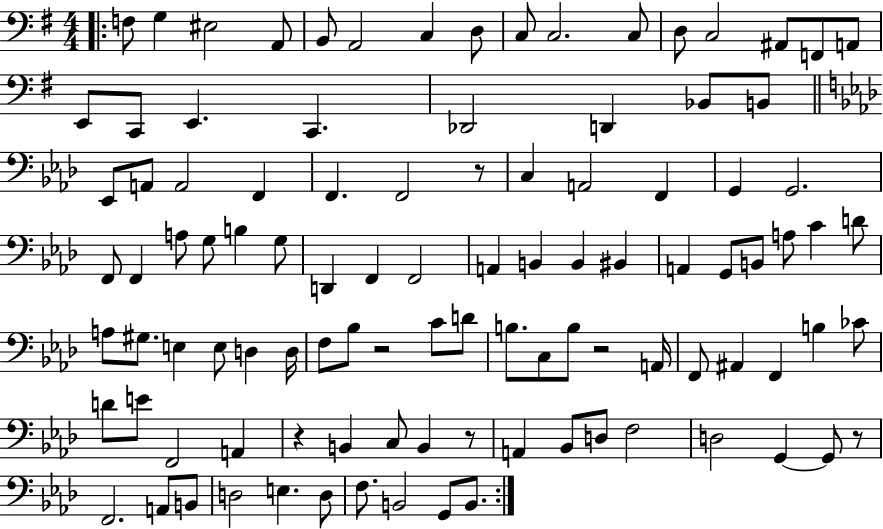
{
  \clef bass
  \numericTimeSignature
  \time 4/4
  \key g \major
  \repeat volta 2 { \bar ".|:" f8 g4 eis2 a,8 | b,8 a,2 c4 d8 | c8 c2. c8 | d8 c2 ais,8 f,8 a,8 | \break e,8 c,8 e,4. c,4. | des,2 d,4 bes,8 b,8 | \bar "||" \break \key aes \major ees,8 a,8 a,2 f,4 | f,4. f,2 r8 | c4 a,2 f,4 | g,4 g,2. | \break f,8 f,4 a8 g8 b4 g8 | d,4 f,4 f,2 | a,4 b,4 b,4 bis,4 | a,4 g,8 b,8 a8 c'4 d'8 | \break a8 gis8. e4 e8 d4 d16 | f8 bes8 r2 c'8 d'8 | b8. c8 b8 r2 a,16 | f,8 ais,4 f,4 b4 ces'8 | \break d'8 e'8 f,2 a,4 | r4 b,4 c8 b,4 r8 | a,4 bes,8 d8 f2 | d2 g,4~ g,8 r8 | \break f,2. a,8 b,8 | d2 e4. d8 | f8. b,2 g,8 b,8. | }
}